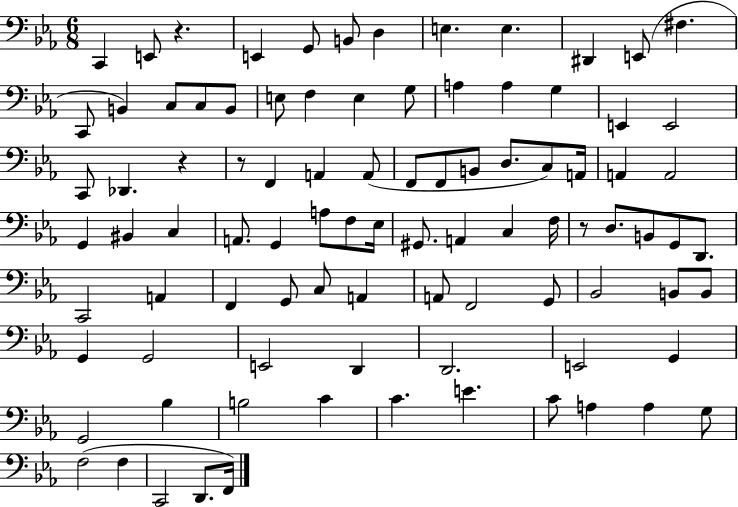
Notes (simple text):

C2/q E2/e R/q. E2/q G2/e B2/e D3/q E3/q. E3/q. D#2/q E2/e F#3/q. C2/e B2/q C3/e C3/e B2/e E3/e F3/q E3/q G3/e A3/q A3/q G3/q E2/q E2/h C2/e Db2/q. R/q R/e F2/q A2/q A2/e F2/e F2/e B2/e D3/e. C3/e A2/s A2/q A2/h G2/q B#2/q C3/q A2/e. G2/q A3/e F3/e Eb3/s G#2/e. A2/q C3/q F3/s R/e D3/e. B2/e G2/e D2/e. C2/h A2/q F2/q G2/e C3/e A2/q A2/e F2/h G2/e Bb2/h B2/e B2/e G2/q G2/h E2/h D2/q D2/h. E2/h G2/q G2/h Bb3/q B3/h C4/q C4/q. E4/q. C4/e A3/q A3/q G3/e F3/h F3/q C2/h D2/e. F2/s